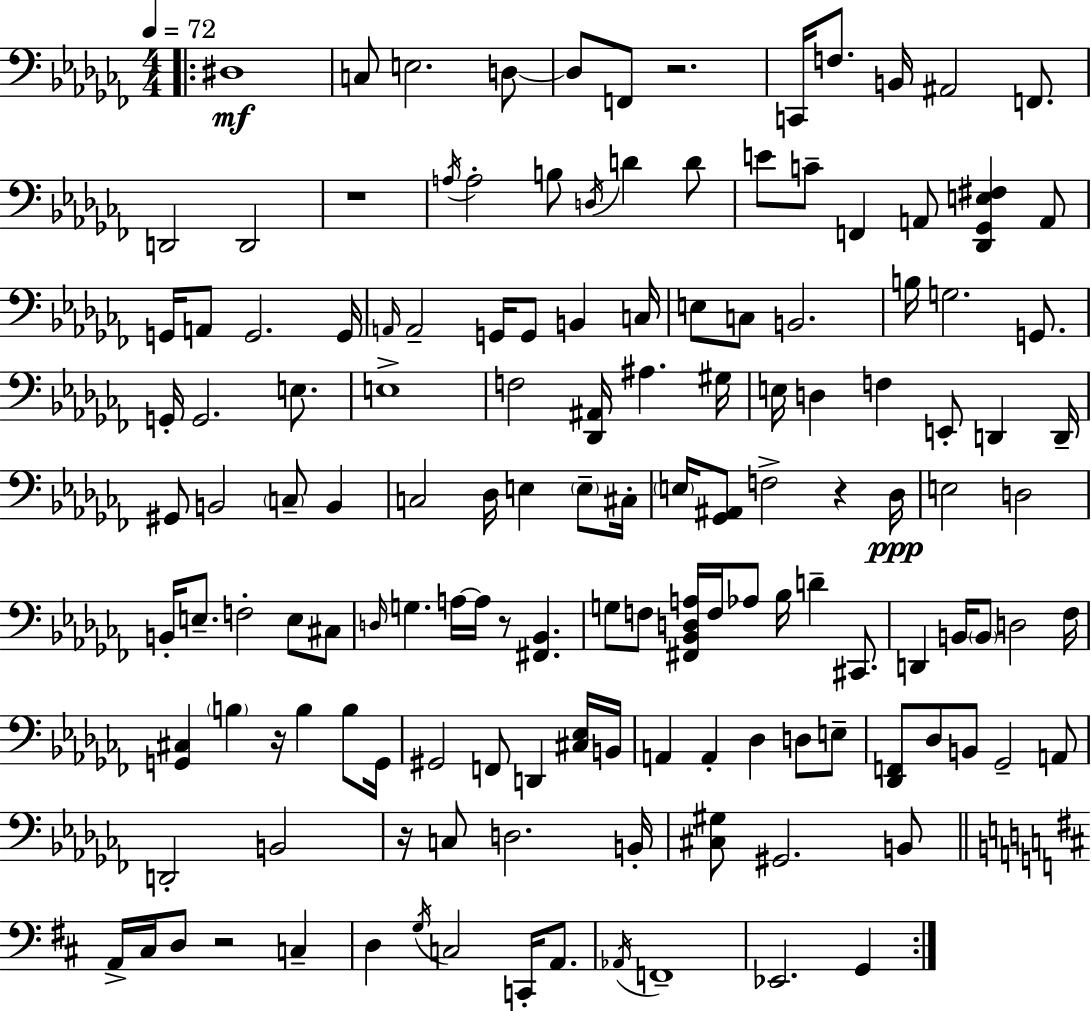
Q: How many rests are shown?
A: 7